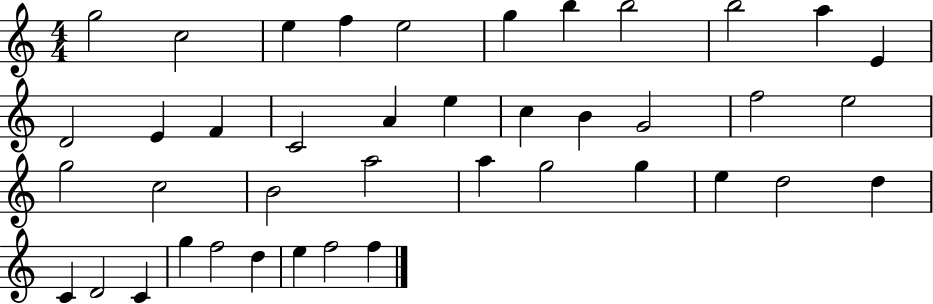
X:1
T:
M:4/4
L:1/8
K:C
g4 c4 | e2 f2 e4 | g2 b2 b4 | b4 a2 E2 |
D4 E2 F2 | C4 A2 e2 | c2 B2 G4 | f4 e4 |
g4 c4 | B4 a4 | a2 g4 g2 | e2 d4 d2 |
C2 D4 C2 | g2 f4 d2 | e2 f4 f2 |]